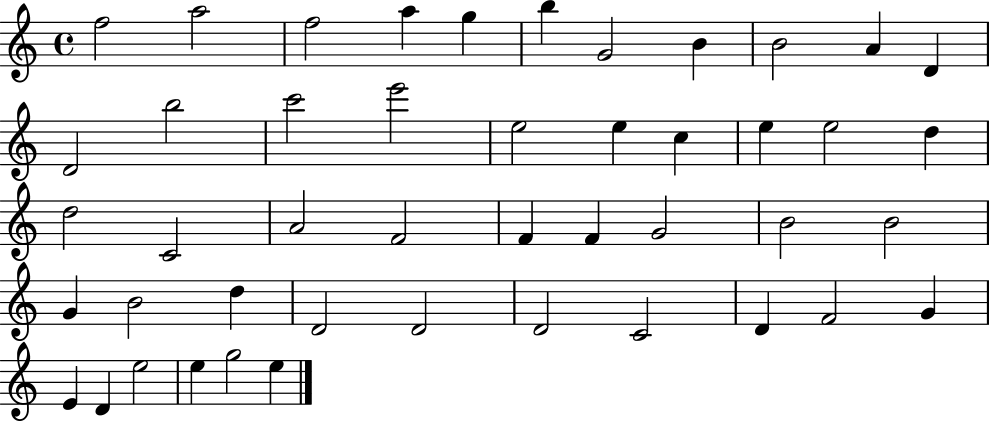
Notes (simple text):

F5/h A5/h F5/h A5/q G5/q B5/q G4/h B4/q B4/h A4/q D4/q D4/h B5/h C6/h E6/h E5/h E5/q C5/q E5/q E5/h D5/q D5/h C4/h A4/h F4/h F4/q F4/q G4/h B4/h B4/h G4/q B4/h D5/q D4/h D4/h D4/h C4/h D4/q F4/h G4/q E4/q D4/q E5/h E5/q G5/h E5/q